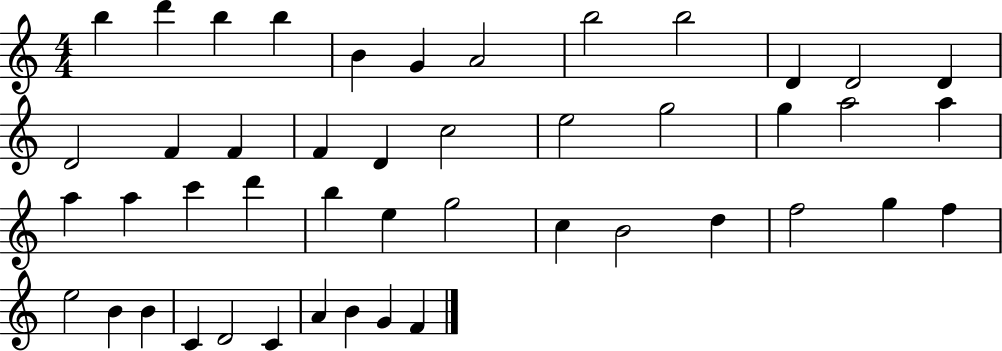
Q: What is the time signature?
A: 4/4